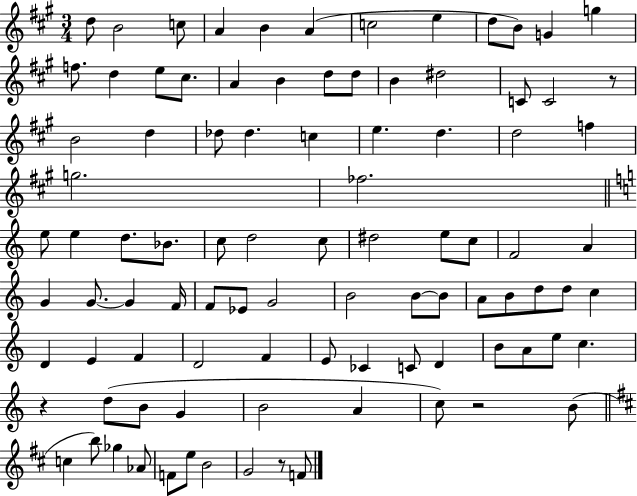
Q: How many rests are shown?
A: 4